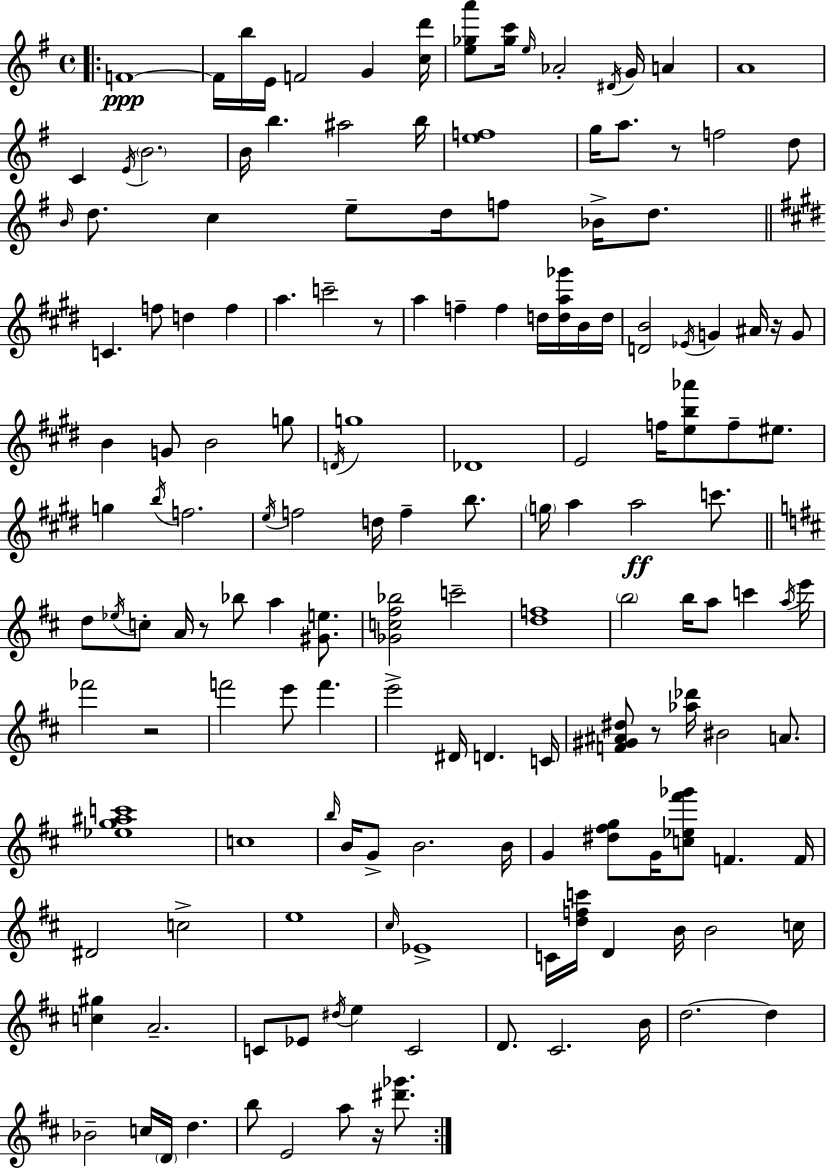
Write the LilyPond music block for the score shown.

{
  \clef treble
  \time 4/4
  \defaultTimeSignature
  \key e \minor
  \repeat volta 2 { \bar ".|:" f'1~\ppp | f'16 b''16 e'16 f'2 g'4 <c'' d'''>16 | <e'' ges'' a'''>8 <ges'' c'''>16 \grace { e''16 } aes'2-. \acciaccatura { dis'16 } g'16 a'4 | a'1 | \break c'4 \acciaccatura { e'16 } \parenthesize b'2. | b'16 b''4. ais''2 b''16 | <e'' f''>1 | g''16 a''8. r8 f''2 d''8 | \break \grace { b'16 } d''8. c''4 e''8-- d''16 f''8 bes'16-> d''8. | \bar "||" \break \key e \major c'4. f''8 d''4 f''4 | a''4. c'''2-- r8 | a''4 f''4-- f''4 d''16 <d'' a'' ges'''>16 b'16 d''16 | <d' b'>2 \acciaccatura { ees'16 } g'4 ais'16 r16 g'8 | \break b'4 g'8 b'2 g''8 | \acciaccatura { d'16 } g''1 | des'1 | e'2 f''16 <e'' b'' aes'''>8 f''8-- eis''8. | \break g''4 \acciaccatura { b''16 } f''2. | \acciaccatura { e''16 } f''2 d''16 f''4-- b''8. | \parenthesize g''16 a''4 a''2\ff c'''8. | \bar "||" \break \key b \minor d''8 \acciaccatura { ees''16 } c''8-. a'16 r8 bes''8 a''4 <gis' e''>8. | <ges' c'' fis'' bes''>2 c'''2-- | <d'' f''>1 | \parenthesize b''2 b''16 a''8 c'''4 \acciaccatura { a''16 } e'''16 | \break fes'''2 r2 | f'''2 e'''8 f'''4. | e'''2-> dis'16 d'4. c'16 | <f' gis' ais' dis''>8 r8 <aes'' des'''>16 bis'2 a'8. | \break <ees'' g'' ais'' c'''>1 | c''1 | \grace { b''16 } b'16 g'8-> b'2. b'16 | g'4 <dis'' fis'' g''>8 g'16 <c'' ees'' fis''' ges'''>8 f'4. f'16 | \break dis'2 c''2-> | e''1 | \grace { cis''16 } ees'1-> | c'16 <d'' f'' c'''>16 d'4 b'16 b'2 c''16 | \break <c'' gis''>4 a'2.-- | c'8 ees'8 \acciaccatura { dis''16 } e''4 c'2 | d'8. cis'2. b'16 | d''2.~ d''4 | \break bes'2-- c''16 \parenthesize d'16 d''4. | b''8 e'2 a''8 r16 <dis''' ges'''>8. | }
}